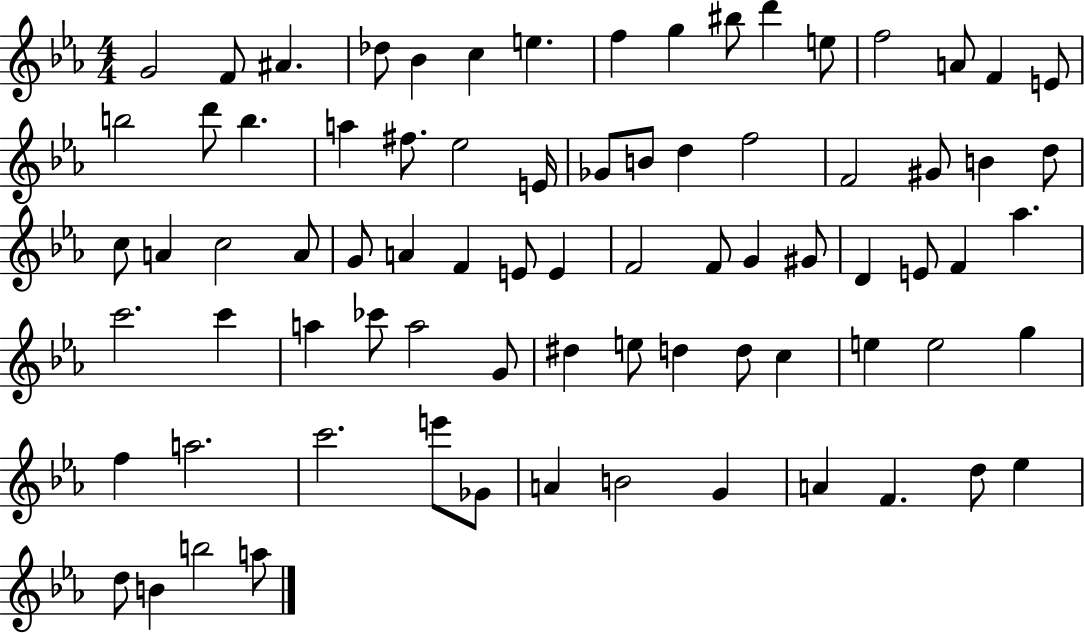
{
  \clef treble
  \numericTimeSignature
  \time 4/4
  \key ees \major
  g'2 f'8 ais'4. | des''8 bes'4 c''4 e''4. | f''4 g''4 bis''8 d'''4 e''8 | f''2 a'8 f'4 e'8 | \break b''2 d'''8 b''4. | a''4 fis''8. ees''2 e'16 | ges'8 b'8 d''4 f''2 | f'2 gis'8 b'4 d''8 | \break c''8 a'4 c''2 a'8 | g'8 a'4 f'4 e'8 e'4 | f'2 f'8 g'4 gis'8 | d'4 e'8 f'4 aes''4. | \break c'''2. c'''4 | a''4 ces'''8 a''2 g'8 | dis''4 e''8 d''4 d''8 c''4 | e''4 e''2 g''4 | \break f''4 a''2. | c'''2. e'''8 ges'8 | a'4 b'2 g'4 | a'4 f'4. d''8 ees''4 | \break d''8 b'4 b''2 a''8 | \bar "|."
}